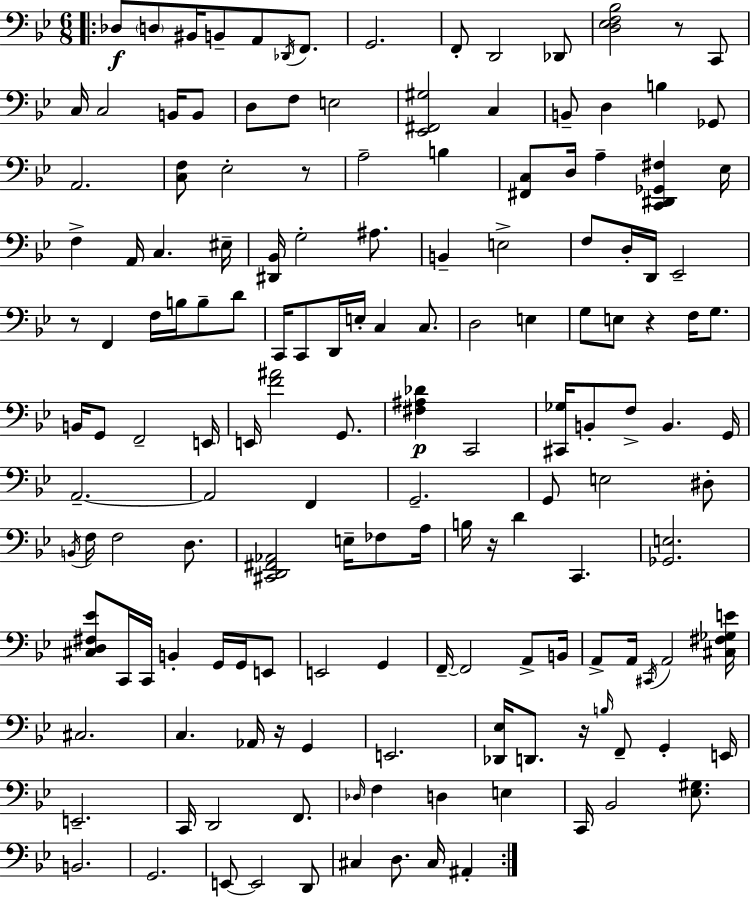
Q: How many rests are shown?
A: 7